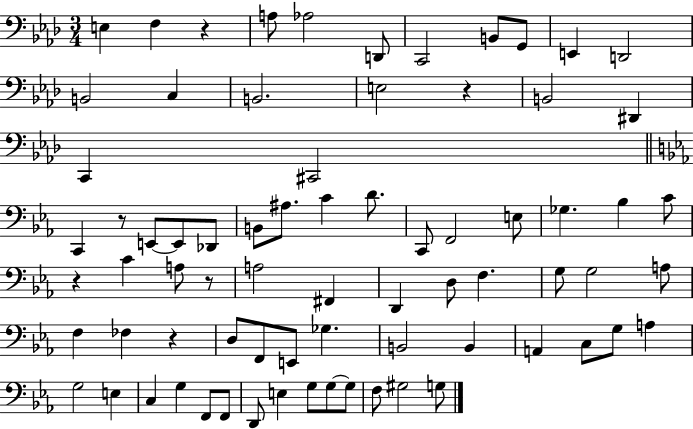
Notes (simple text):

E3/q F3/q R/q A3/e Ab3/h D2/e C2/h B2/e G2/e E2/q D2/h B2/h C3/q B2/h. E3/h R/q B2/h D#2/q C2/q C#2/h C2/q R/e E2/e E2/e Db2/e B2/e A#3/e. C4/q D4/e. C2/e F2/h E3/e Gb3/q. Bb3/q C4/e R/q C4/q A3/e R/e A3/h F#2/q D2/q D3/e F3/q. G3/e G3/h A3/e F3/q Fb3/q R/q D3/e F2/e E2/e Gb3/q. B2/h B2/q A2/q C3/e G3/e A3/q G3/h E3/q C3/q G3/q F2/e F2/e D2/e E3/q G3/e G3/e G3/e F3/e G#3/h G3/e